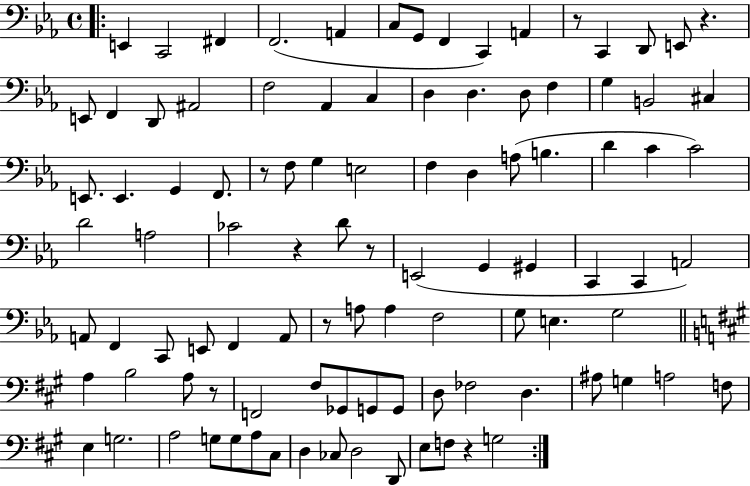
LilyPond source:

{
  \clef bass
  \time 4/4
  \defaultTimeSignature
  \key ees \major
  \repeat volta 2 { \bar ".|:" e,4 c,2 fis,4 | f,2.( a,4 | c8 g,8 f,4 c,4) a,4 | r8 c,4 d,8 e,8 r4. | \break e,8 f,4 d,8 ais,2 | f2 aes,4 c4 | d4 d4. d8 f4 | g4 b,2 cis4 | \break e,8. e,4. g,4 f,8. | r8 f8 g4 e2 | f4 d4 a8( b4. | d'4 c'4 c'2) | \break d'2 a2 | ces'2 r4 d'8 r8 | e,2( g,4 gis,4 | c,4 c,4 a,2) | \break a,8 f,4 c,8 e,8 f,4 a,8 | r8 a8 a4 f2 | g8 e4. g2 | \bar "||" \break \key a \major a4 b2 a8 r8 | f,2 fis8 ges,8 g,8 g,8 | d8 fes2 d4. | ais8 g4 a2 f8 | \break e4 g2. | a2 g8 g8 a8 cis8 | d4 ces8 d2 d,8 | e8 f8 r4 g2 | \break }
}